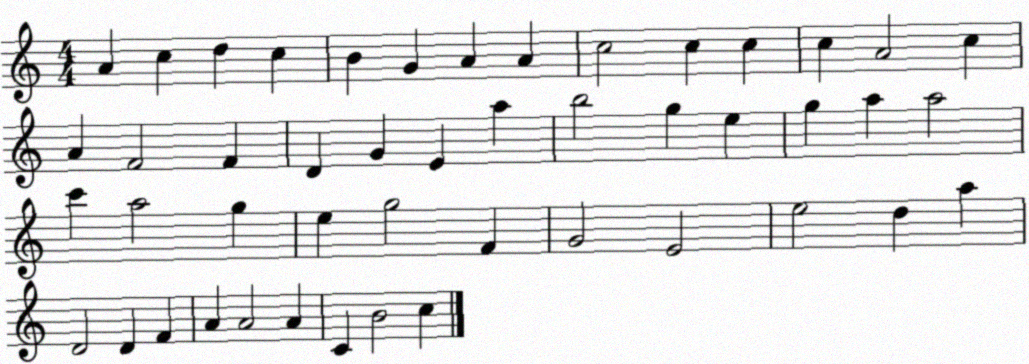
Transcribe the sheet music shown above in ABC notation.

X:1
T:
M:4/4
L:1/8
K:C
A2 c2 d2 c2 | B2 G2 A2 A2 | c4 c2 c2 | c2 A4 c2 |
A2 F4 F2 | D2 G2 E2 a2 | b4 g2 e2 | g2 a2 a4 |
c'2 a4 g2 | e2 g4 F2 | G4 E4 | e4 d2 a2 |
D4 D2 F2 | A2 A4 A2 | C2 B4 c2 |]